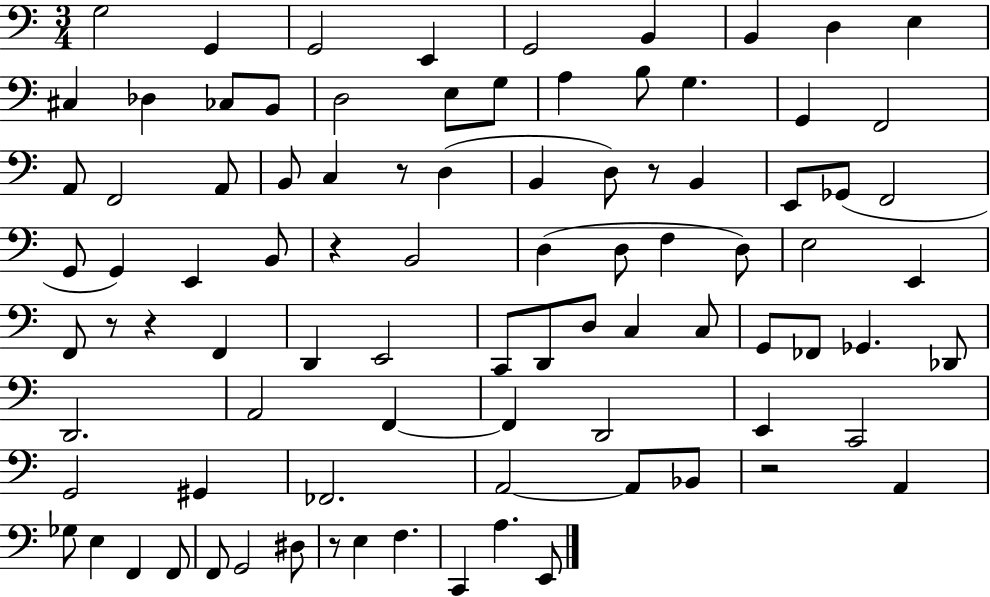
G3/h G2/q G2/h E2/q G2/h B2/q B2/q D3/q E3/q C#3/q Db3/q Cb3/e B2/e D3/h E3/e G3/e A3/q B3/e G3/q. G2/q F2/h A2/e F2/h A2/e B2/e C3/q R/e D3/q B2/q D3/e R/e B2/q E2/e Gb2/e F2/h G2/e G2/q E2/q B2/e R/q B2/h D3/q D3/e F3/q D3/e E3/h E2/q F2/e R/e R/q F2/q D2/q E2/h C2/e D2/e D3/e C3/q C3/e G2/e Fb2/e Gb2/q. Db2/e D2/h. A2/h F2/q F2/q D2/h E2/q C2/h G2/h G#2/q Fb2/h. A2/h A2/e Bb2/e R/h A2/q Gb3/e E3/q F2/q F2/e F2/e G2/h D#3/e R/e E3/q F3/q. C2/q A3/q. E2/e